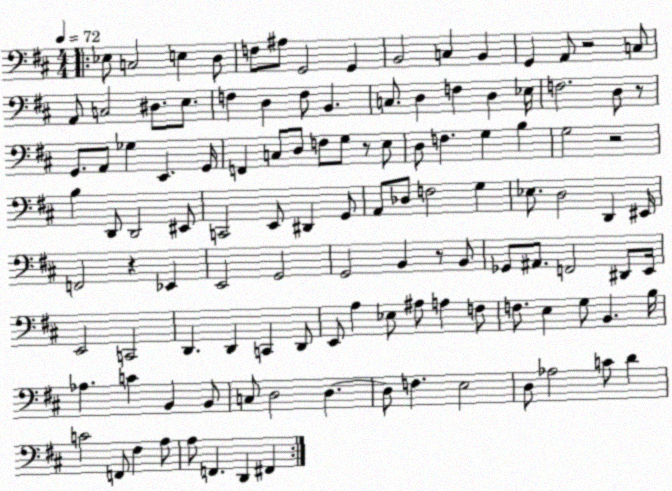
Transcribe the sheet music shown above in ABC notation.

X:1
T:
M:4/4
L:1/8
Q:1/4=72
K:D clef=bass
|: _E, =C,4 =E,2 D, | =F, ^A, G,,4 G,,2 | B,,4 =C,2 B,,2 | G,,2 A,, z4 =C, |
A,, =C,4 ^D,3/2 E,3/2 | =F,2 D,2 =F, B,,3 | =C,3/2 D,2 =F,2 D,2 _E,/2 | =F,6 D, z |
G,,3/2 A,, _G,2 E,,3 =G,,/2 | =F,,2 =C, D, =F, G, z E, | D, =F,3 G,2 B,2 | G,4 z4 |
B,2 D,, D,,4 ^E,, | =C,,4 E,, ^D,,2 G,, | A,, _D, =F,4 G,2 | _E,3/2 D,4 D,,2 ^E,,/2 |
=F,,4 z2 _E,,2 | E,,4 G,,4 | G,,4 B,,2 z B,, | _G,, ^A,,3/2 =F,,4 ^D,, E,,/2 |
E,,4 =C,,4 | D,,3 D,,2 =C,,2 D,, | E,, A,2 _E, ^A, =A,2 =F, | =F,3/2 E,2 G, B,,3 B,/2 |
_A,3 =C2 B,,2 B,, | =C, D,4 D,3- | D, =F,3 E,4 | D, _A,4 =C D2 |
=C4 =F,, ^F,2 A, | A, =F,,3 D,,2 ^F,,2 :|